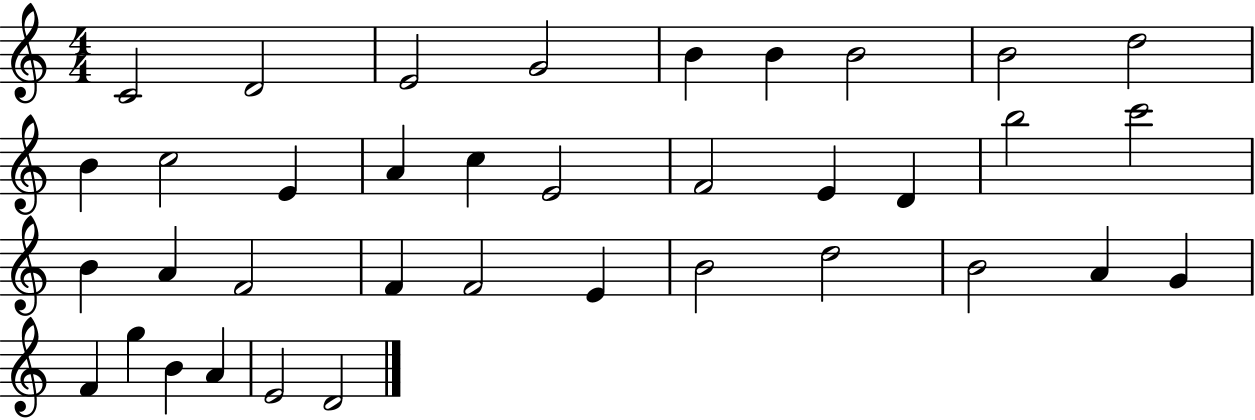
C4/h D4/h E4/h G4/h B4/q B4/q B4/h B4/h D5/h B4/q C5/h E4/q A4/q C5/q E4/h F4/h E4/q D4/q B5/h C6/h B4/q A4/q F4/h F4/q F4/h E4/q B4/h D5/h B4/h A4/q G4/q F4/q G5/q B4/q A4/q E4/h D4/h